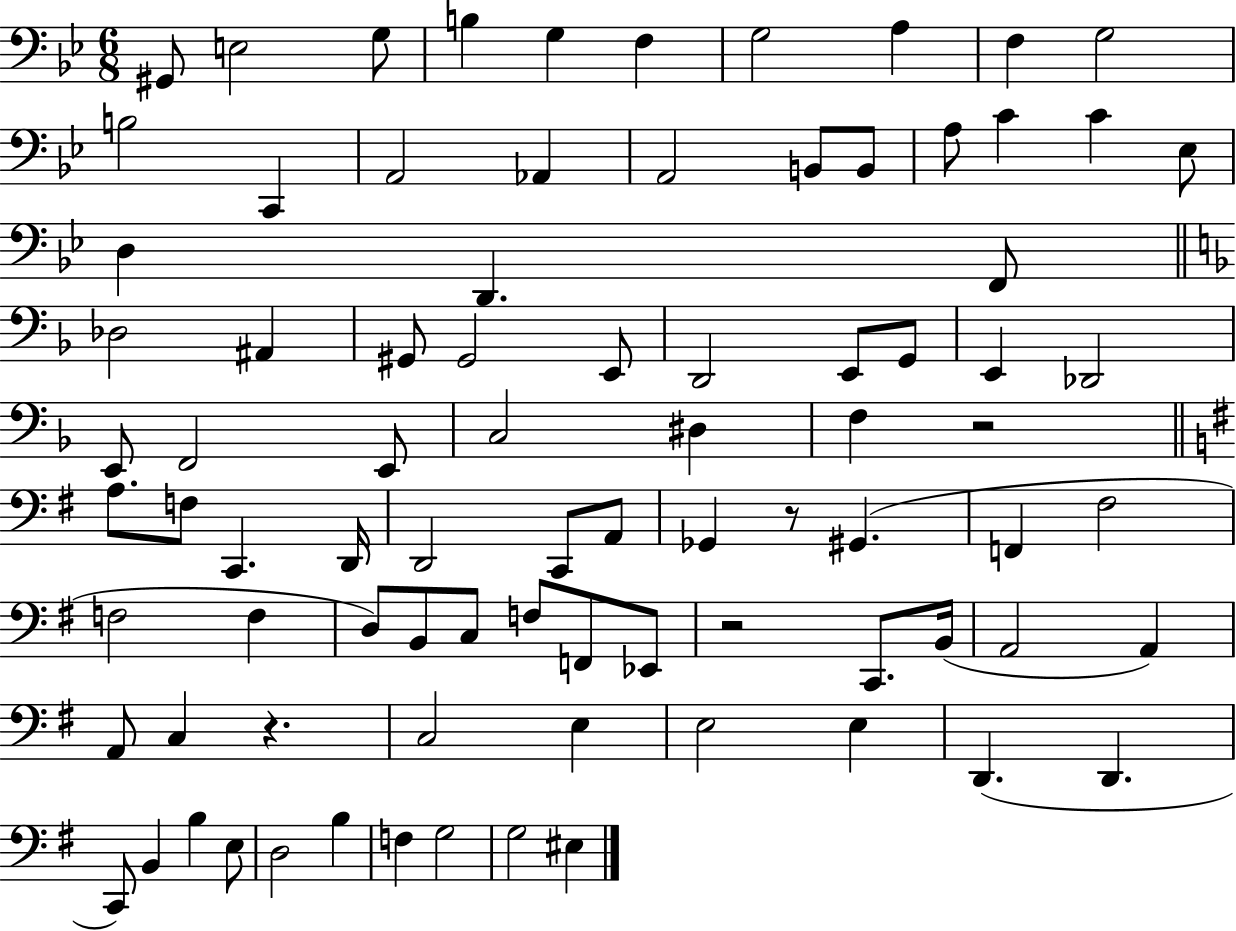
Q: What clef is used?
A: bass